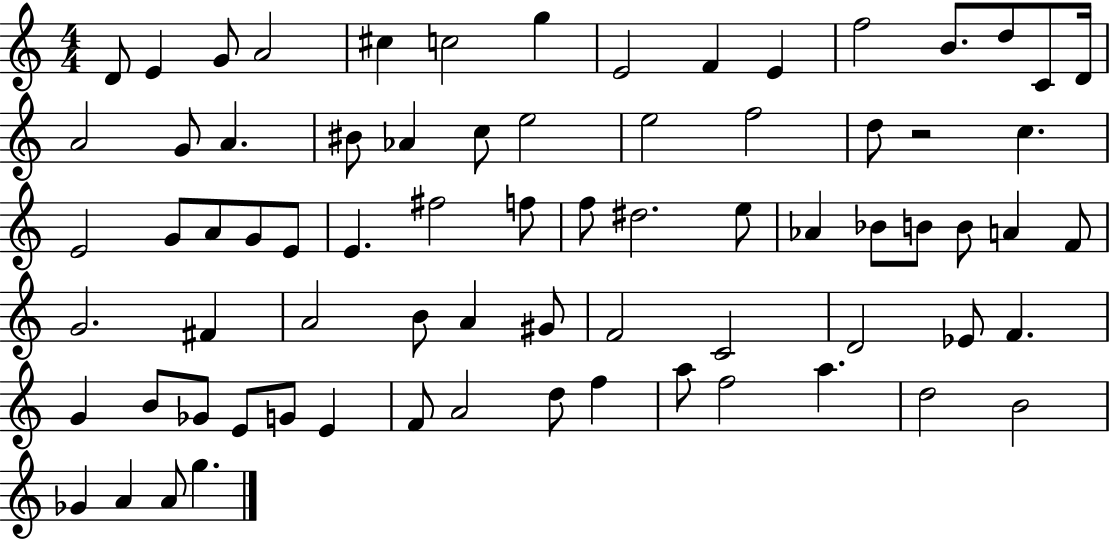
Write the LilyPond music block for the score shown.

{
  \clef treble
  \numericTimeSignature
  \time 4/4
  \key c \major
  d'8 e'4 g'8 a'2 | cis''4 c''2 g''4 | e'2 f'4 e'4 | f''2 b'8. d''8 c'8 d'16 | \break a'2 g'8 a'4. | bis'8 aes'4 c''8 e''2 | e''2 f''2 | d''8 r2 c''4. | \break e'2 g'8 a'8 g'8 e'8 | e'4. fis''2 f''8 | f''8 dis''2. e''8 | aes'4 bes'8 b'8 b'8 a'4 f'8 | \break g'2. fis'4 | a'2 b'8 a'4 gis'8 | f'2 c'2 | d'2 ees'8 f'4. | \break g'4 b'8 ges'8 e'8 g'8 e'4 | f'8 a'2 d''8 f''4 | a''8 f''2 a''4. | d''2 b'2 | \break ges'4 a'4 a'8 g''4. | \bar "|."
}